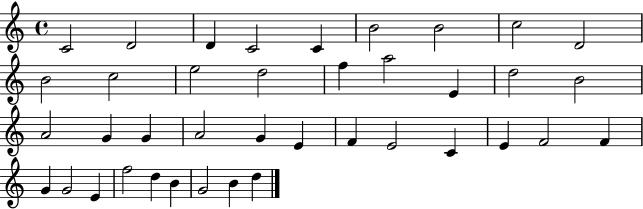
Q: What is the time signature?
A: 4/4